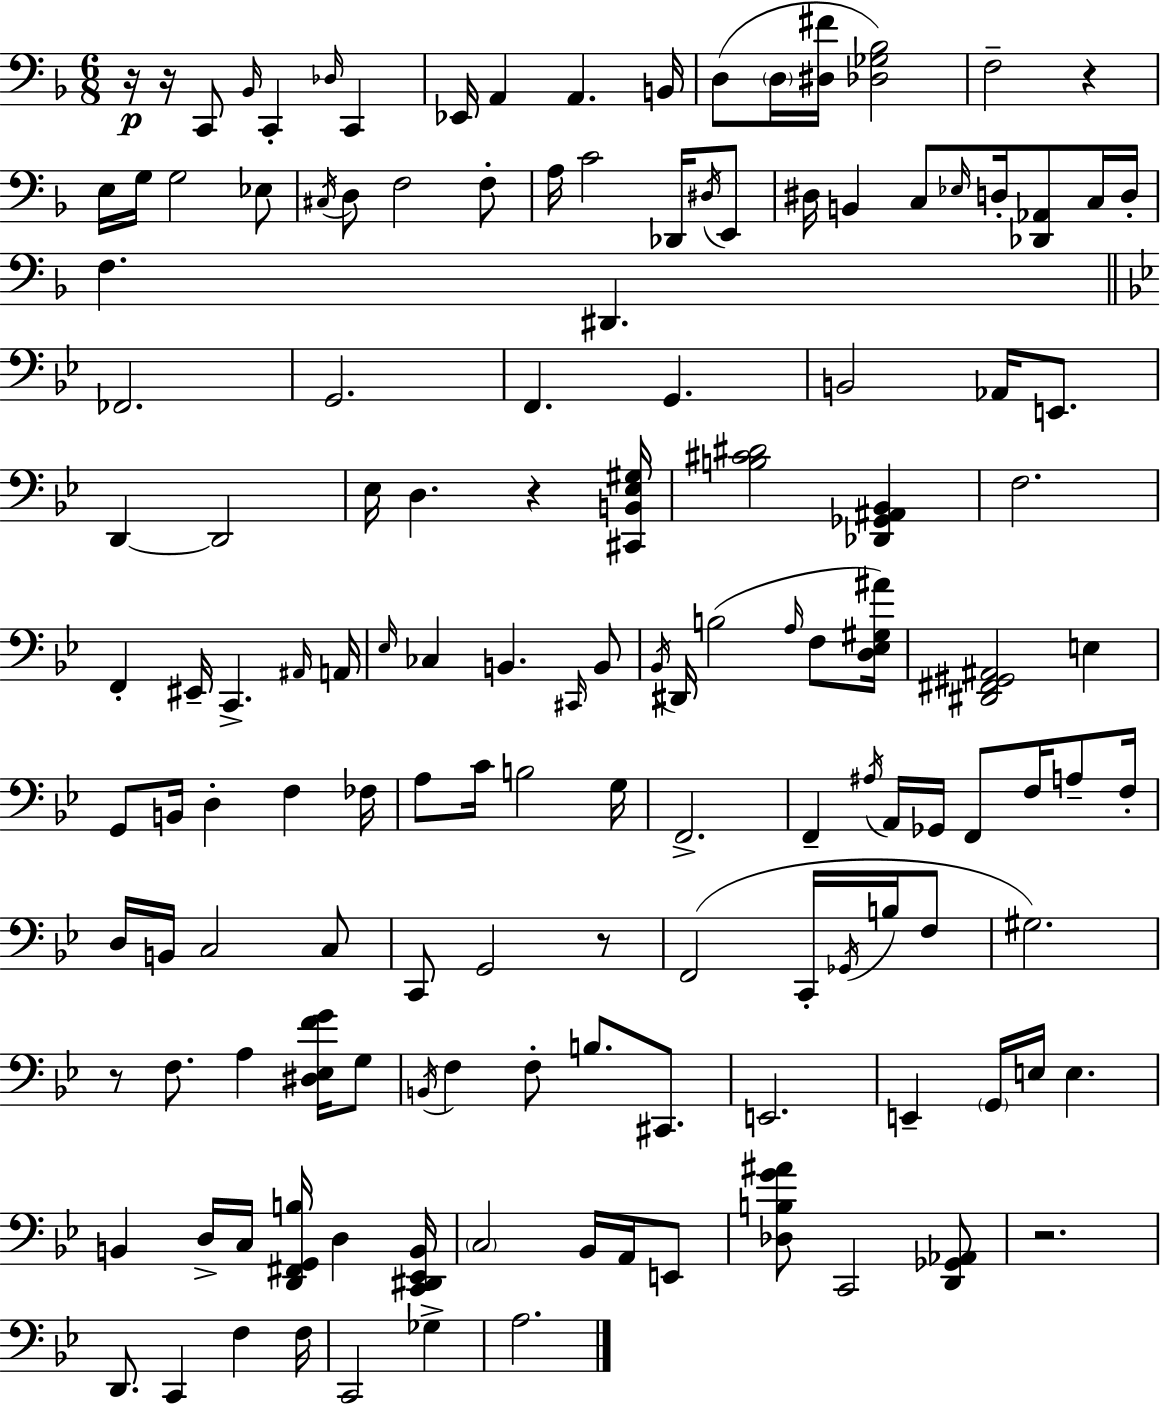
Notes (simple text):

R/s R/s C2/e {Bb2/s} C2/q {Db3/s} C2/q Eb2/s A2/q A2/q. B2/s D3/e D3/s [D#3,F#4]/s [Db3,Gb3,Bb3]/h F3/h R/q E3/s G3/s G3/h Eb3/e {C#3/s} D3/e F3/h F3/e A3/s C4/h Db2/s {D#3/s} E2/e D#3/s B2/q C3/e {Eb3/s} D3/s [Db2,Ab2]/e C3/s D3/s F3/q. D#2/q. Fb2/h. G2/h. F2/q. G2/q. B2/h Ab2/s E2/e. D2/q D2/h Eb3/s D3/q. R/q [C#2,B2,Eb3,G#3]/s [B3,C#4,D#4]/h [Db2,Gb2,A#2,Bb2]/q F3/h. F2/q E#2/s C2/q. {A#2/s} A2/s {Eb3/s} Cb3/q B2/q. {C#2/s} B2/e {Bb2/s} D#2/s B3/h {A3/s} F3/e [D3,Eb3,G#3,A#4]/s [D#2,F#2,G#2,A#2]/h E3/q G2/e B2/s D3/q F3/q Fb3/s A3/e C4/s B3/h G3/s F2/h. F2/q {A#3/s} A2/s Gb2/s F2/e F3/s A3/e F3/s D3/s B2/s C3/h C3/e C2/e G2/h R/e F2/h C2/s {Gb2/s} B3/s F3/e G#3/h. R/e F3/e. A3/q [D#3,Eb3,F4,G4]/s G3/e {B2/s} F3/q F3/e B3/e. C#2/e. E2/h. E2/q G2/s E3/s E3/q. B2/q D3/s C3/s [D2,F#2,G2,B3]/s D3/q [C2,D#2,Eb2,B2]/s C3/h Bb2/s A2/s E2/e [Db3,B3,G4,A#4]/e C2/h [D2,Gb2,Ab2]/e R/h. D2/e. C2/q F3/q F3/s C2/h Gb3/q A3/h.